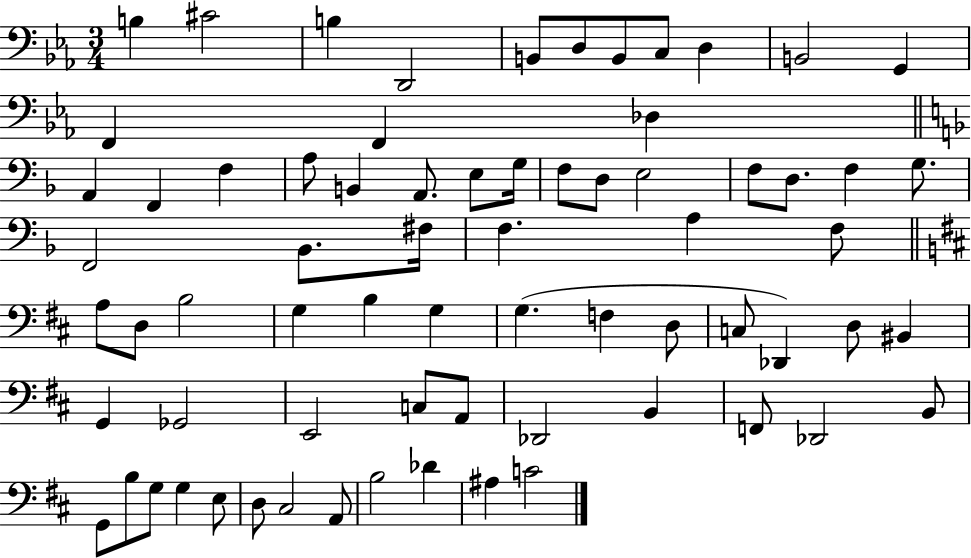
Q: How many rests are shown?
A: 0